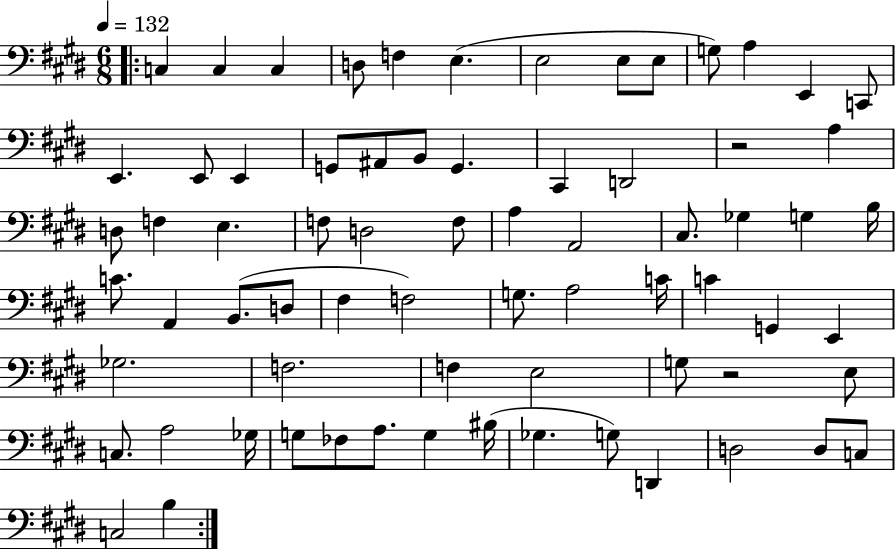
X:1
T:
M:6/8
L:1/8
Q:1/4=132
K:E clef=bass
|: =C,2 =C,2 =C,2 | =D, =F,2 (E,3 | E,4 E, E, | =G,) A,2 E,,2 =C,, |
E,,3 E,, E,,2 | =G,, ^A,, B,, =G,,3 | C,,2 =D,,4 | z4 A,2 |
=D, =F,2 E,3 | =F, =D,4 =F, | A,2 A,,4 | C,3/2 _G,2 =G,2 B,/2 |
=C3/2 A,,2 (B,,3/2 =D, | F,2 =F,4) | =G,3/2 A,4 =C/2 | =C2 =G,,2 E,,2 |
_G,6 | =F,6 | =F,2 E,4 | =G, z4 E, |
=C,3/2 A,4 _G,/2 | =G, _F, A,3/2 =G,2 (^B,/2 | _G,3 =G,) =D,,2 | =D,4 =D, =C, |
=C,4 B,2 :|